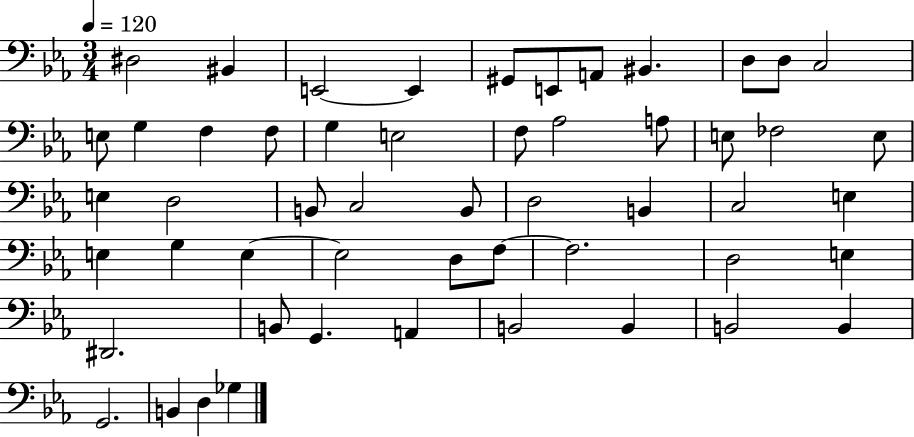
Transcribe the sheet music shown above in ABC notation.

X:1
T:
M:3/4
L:1/8
Q:1/4=120
K:Eb clef=bass
^D,4 ^B,,2 | =E,,4- =E,,2 | ^G,, =E,, =A,, ^B,,3 | D, D, C,4 |
=E, G,2 F,2 F, | G,2 =E,4 | F, A,4 =A, | =E, _F,4 =E, |
=E,2 D,4 | =B,, C,4 =B,, | D,4 =B,,2 | C,4 =E,2 |
=E,2 G,2 =E,2- | =E,4 D, F,- | F,6 | D,4 =E,2 |
^D,,6 | =B,, G,,3 =A,,2 | =B,,4 =B,,2 | =B,,4 =B,,2 |
G,,6 | =B,,2 D,2 _G,2 |]